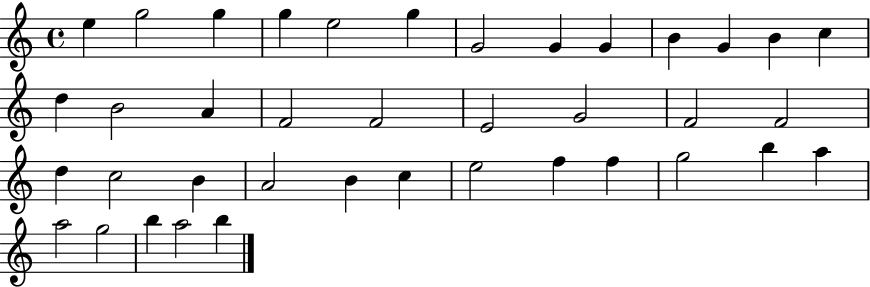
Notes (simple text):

E5/q G5/h G5/q G5/q E5/h G5/q G4/h G4/q G4/q B4/q G4/q B4/q C5/q D5/q B4/h A4/q F4/h F4/h E4/h G4/h F4/h F4/h D5/q C5/h B4/q A4/h B4/q C5/q E5/h F5/q F5/q G5/h B5/q A5/q A5/h G5/h B5/q A5/h B5/q